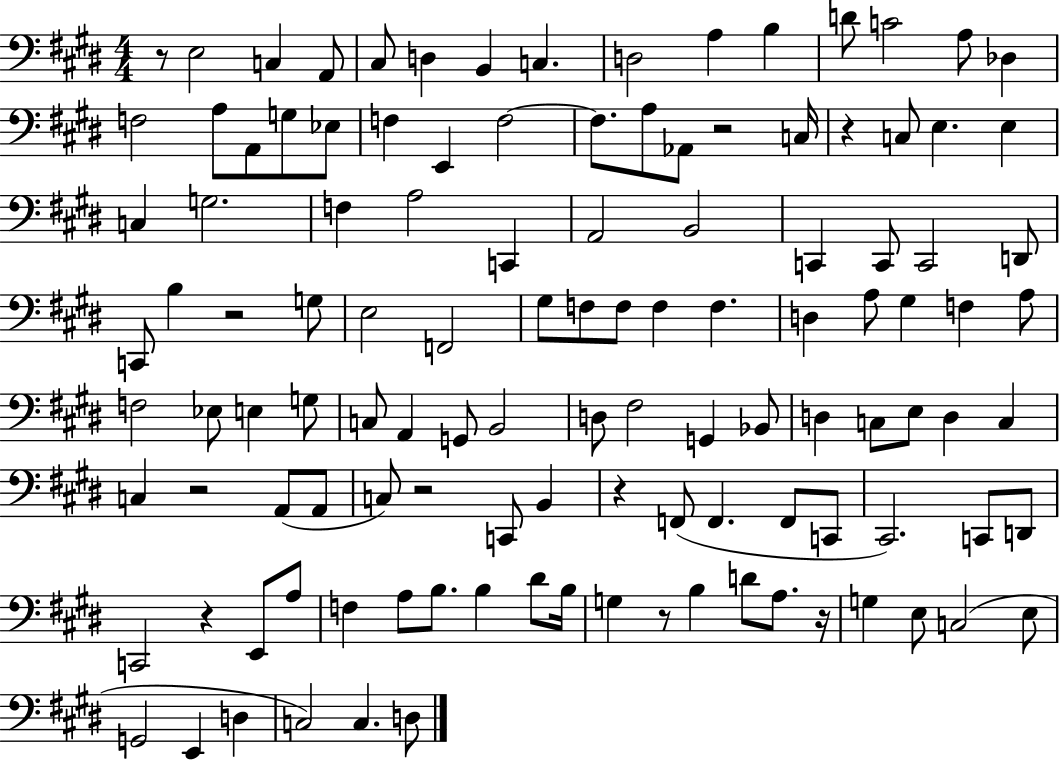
{
  \clef bass
  \numericTimeSignature
  \time 4/4
  \key e \major
  r8 e2 c4 a,8 | cis8 d4 b,4 c4. | d2 a4 b4 | d'8 c'2 a8 des4 | \break f2 a8 a,8 g8 ees8 | f4 e,4 f2~ | f8. a8 aes,8 r2 c16 | r4 c8 e4. e4 | \break c4 g2. | f4 a2 c,4 | a,2 b,2 | c,4 c,8 c,2 d,8 | \break c,8 b4 r2 g8 | e2 f,2 | gis8 f8 f8 f4 f4. | d4 a8 gis4 f4 a8 | \break f2 ees8 e4 g8 | c8 a,4 g,8 b,2 | d8 fis2 g,4 bes,8 | d4 c8 e8 d4 c4 | \break c4 r2 a,8( a,8 | c8) r2 c,8 b,4 | r4 f,8( f,4. f,8 c,8 | cis,2.) c,8 d,8 | \break c,2 r4 e,8 a8 | f4 a8 b8. b4 dis'8 b16 | g4 r8 b4 d'8 a8. r16 | g4 e8 c2( e8 | \break g,2 e,4 d4 | c2) c4. d8 | \bar "|."
}